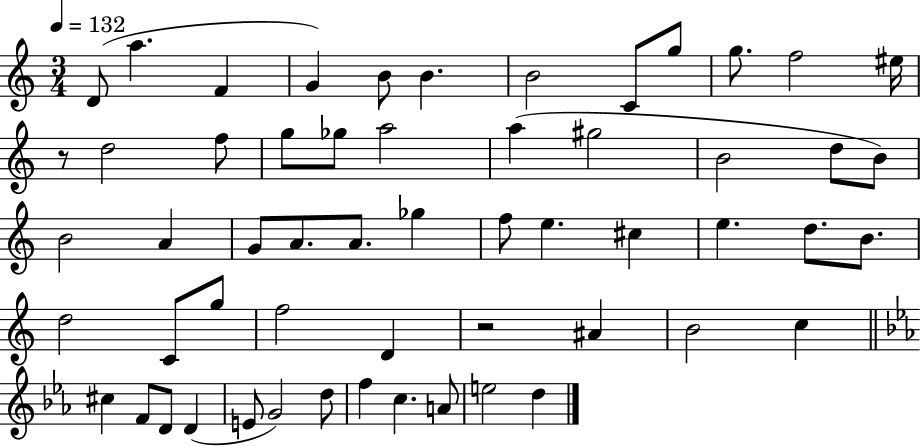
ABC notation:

X:1
T:
M:3/4
L:1/8
Q:1/4=132
K:C
(D a3 F2 | G2) B B3 | B4 C g | g3/2 f4 ^e/2 |
z d4 f | g _g a4 | (a2 ^g4 | B4 d B) |
B4 A2 | G A3/2 A3/2 _g2 | f e3 ^c2 | e3 d3/2 B3/2 |
d4 C g | f4 D2 | z4 ^A2 | B4 c2 ||
K:Cm
^c2 F D (D2 | =E G4) d | f2 c3 =A | =e4 d2 |]